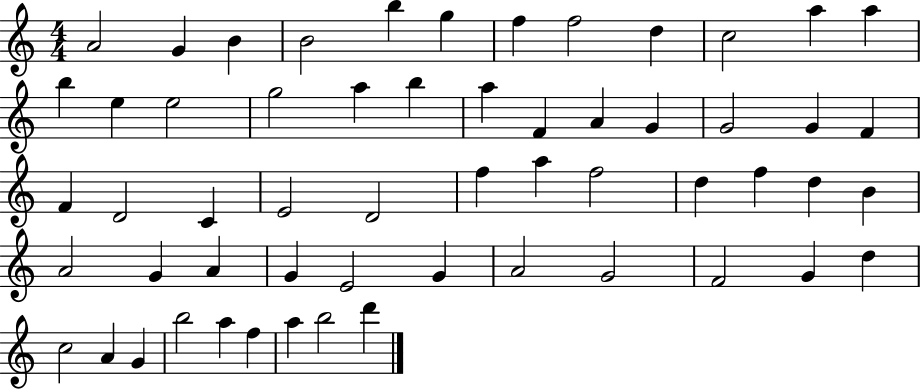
{
  \clef treble
  \numericTimeSignature
  \time 4/4
  \key c \major
  a'2 g'4 b'4 | b'2 b''4 g''4 | f''4 f''2 d''4 | c''2 a''4 a''4 | \break b''4 e''4 e''2 | g''2 a''4 b''4 | a''4 f'4 a'4 g'4 | g'2 g'4 f'4 | \break f'4 d'2 c'4 | e'2 d'2 | f''4 a''4 f''2 | d''4 f''4 d''4 b'4 | \break a'2 g'4 a'4 | g'4 e'2 g'4 | a'2 g'2 | f'2 g'4 d''4 | \break c''2 a'4 g'4 | b''2 a''4 f''4 | a''4 b''2 d'''4 | \bar "|."
}